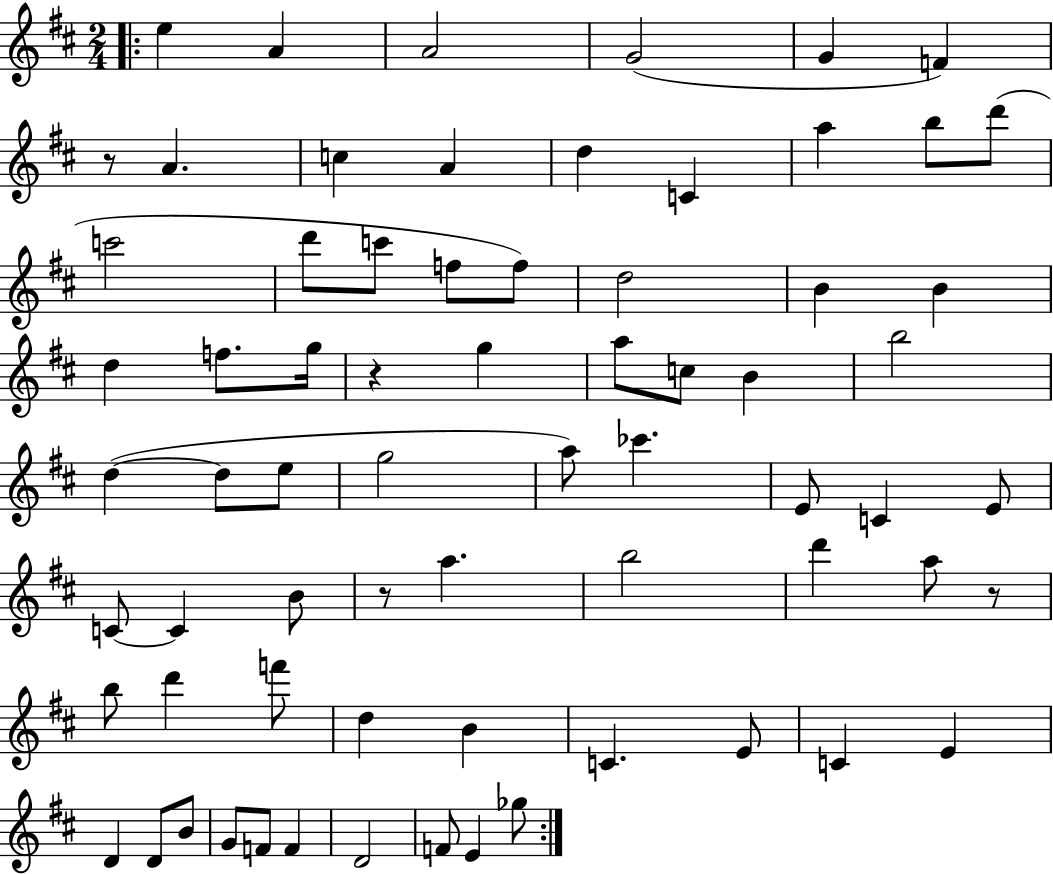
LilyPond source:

{
  \clef treble
  \numericTimeSignature
  \time 2/4
  \key d \major
  \repeat volta 2 { \bar ".|:" e''4 a'4 | a'2 | g'2( | g'4 f'4) | \break r8 a'4. | c''4 a'4 | d''4 c'4 | a''4 b''8 d'''8( | \break c'''2 | d'''8 c'''8 f''8 f''8) | d''2 | b'4 b'4 | \break d''4 f''8. g''16 | r4 g''4 | a''8 c''8 b'4 | b''2 | \break d''4~( d''8 e''8 | g''2 | a''8) ces'''4. | e'8 c'4 e'8 | \break c'8~ c'4 b'8 | r8 a''4. | b''2 | d'''4 a''8 r8 | \break b''8 d'''4 f'''8 | d''4 b'4 | c'4. e'8 | c'4 e'4 | \break d'4 d'8 b'8 | g'8 f'8 f'4 | d'2 | f'8 e'4 ges''8 | \break }
}